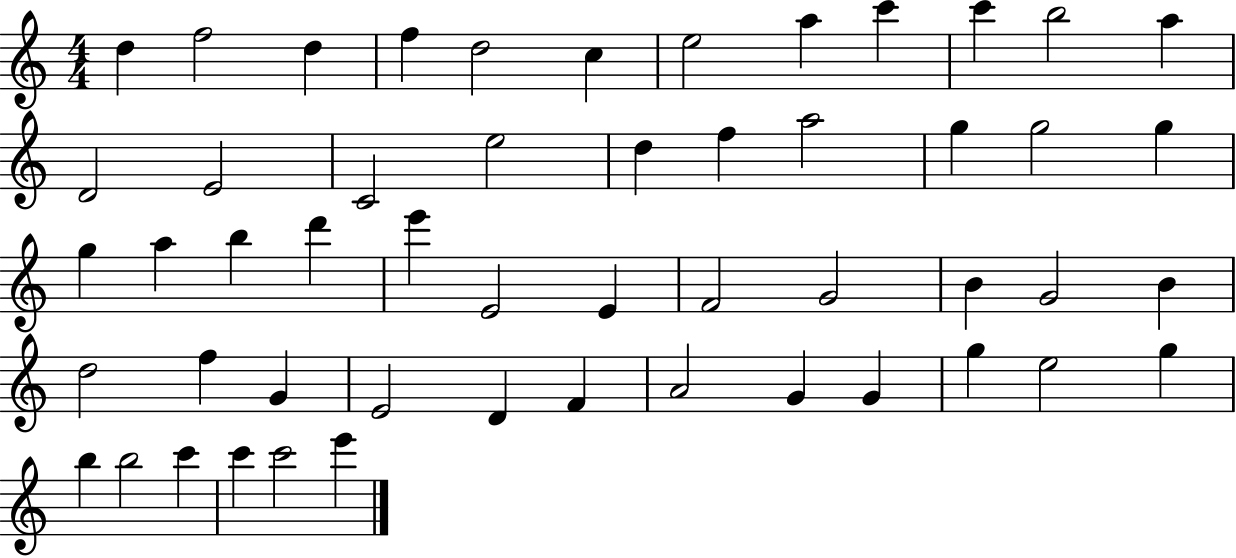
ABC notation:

X:1
T:
M:4/4
L:1/8
K:C
d2 f4 d2 | f2 d4 c2 | e4 a2 c'2 | c'2 b4 a2 |
D4 E4 | C4 e4 | d2 f2 a4 | g2 g4 g2 |
g2 a2 b2 d'2 | e'2 E4 E2 | F4 G4 | B2 G4 B2 |
d4 f2 G2 | E4 D2 F2 | A4 G2 G2 | g2 e4 g2 |
b2 b4 c'2 | c'2 c'4 e'2 |]